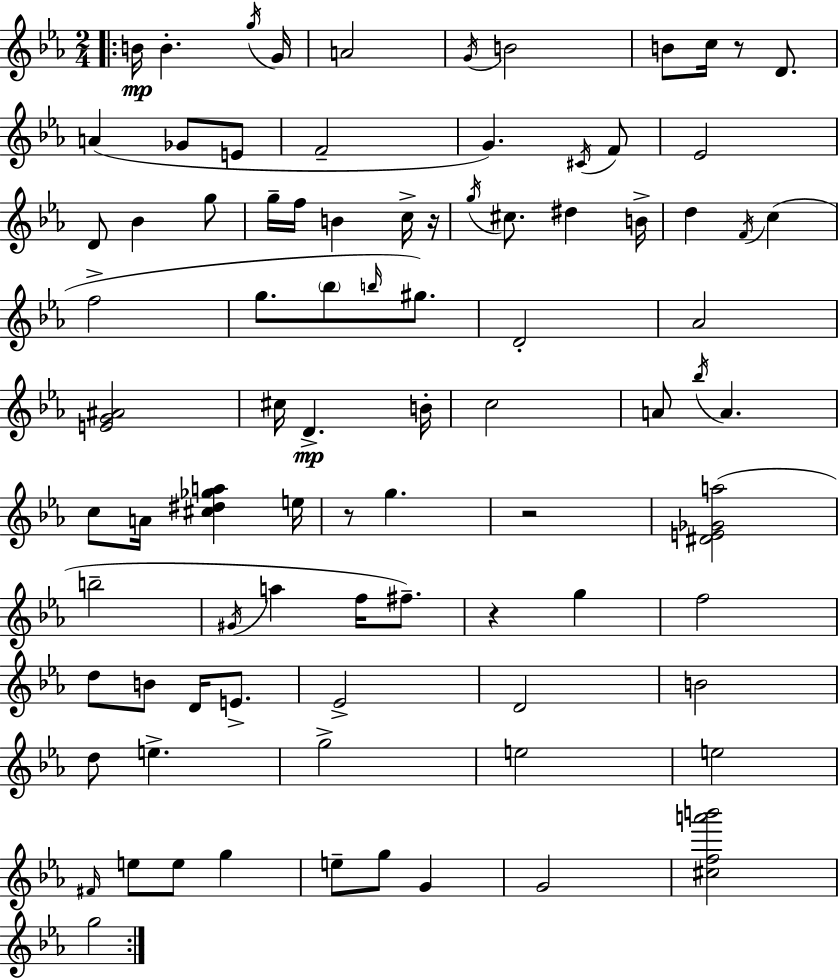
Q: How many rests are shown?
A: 5